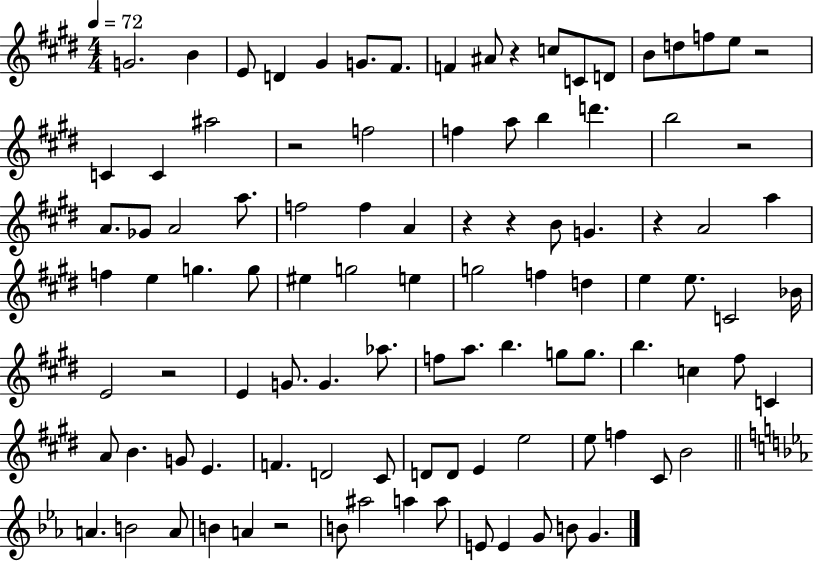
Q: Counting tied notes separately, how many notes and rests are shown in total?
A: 102